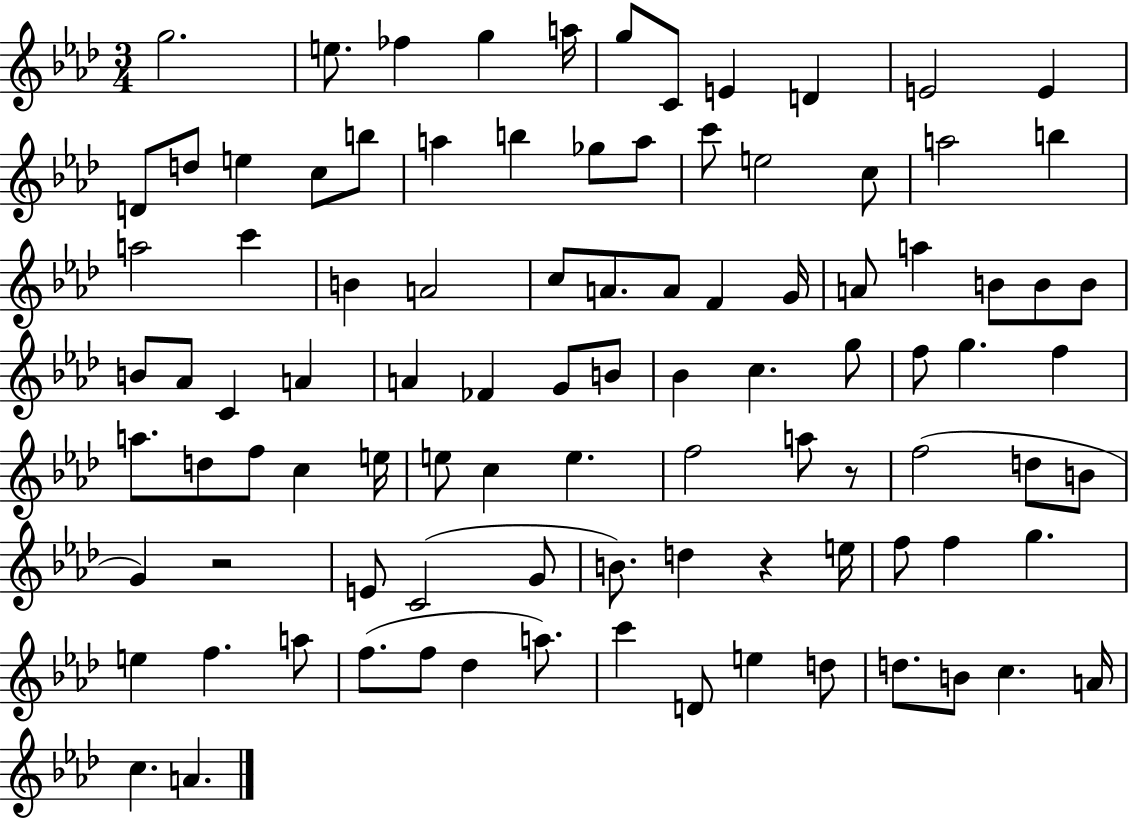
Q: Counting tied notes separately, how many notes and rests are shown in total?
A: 96